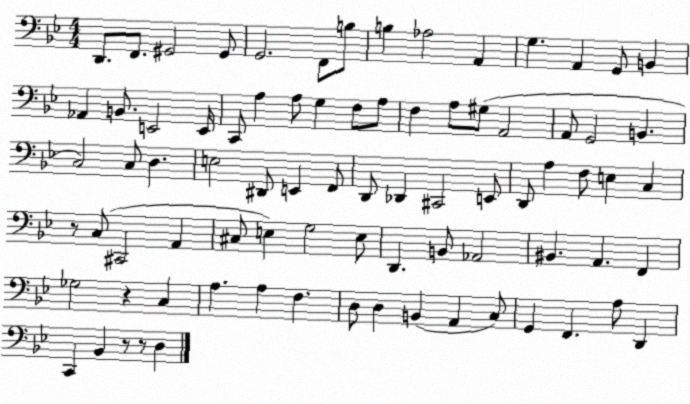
X:1
T:
M:4/4
L:1/8
K:Bb clef=bass
D,,3/2 F,,3/2 ^G,,4 ^G,, | G,,6 F,, =B, | =B,2 _A,4 =A,,2 | G,3 A,,2 G,, =B,,2 |
_A,,2 =B,,3/2 =E,,4 =E,,/2 | C,, A,2 A, G,2 F, A, | F,2 A, (^G, A,,4 | A,, G,,4 =B,,3 |
C,4) C, D,3 | =E,4 ^D,, =E,,2 F,, | D,, _D,,2 ^C,,4 =E,, | D,, A,2 F, =E,2 C,2 |
z (C, ^C,,4 A,,2 | ^C, =E,2) G,4 =E, | D,,3 =B,, _A,,4 | ^B,,3 A,,3 F,,2 |
_G,4 z2 C,2 | A,3 A,2 F,3 | D, D,2 (=B,,2 A,,2 C,) | G,,2 F,,3 A, D,,2 |
C,,2 B,,2 z z D,2 |]